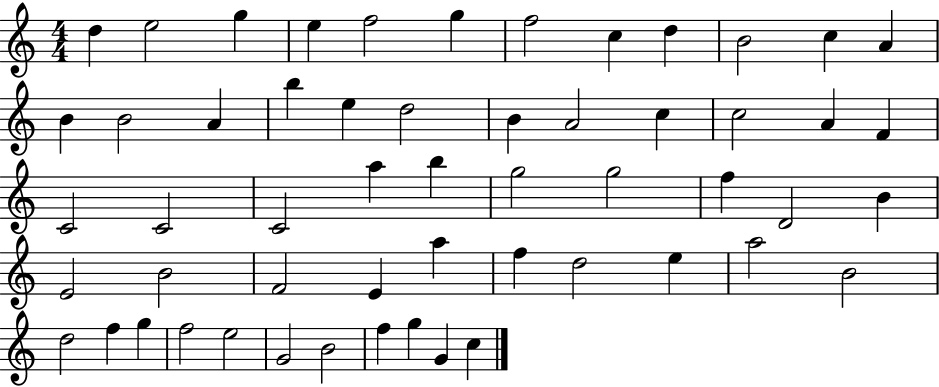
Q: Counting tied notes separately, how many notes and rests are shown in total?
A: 55